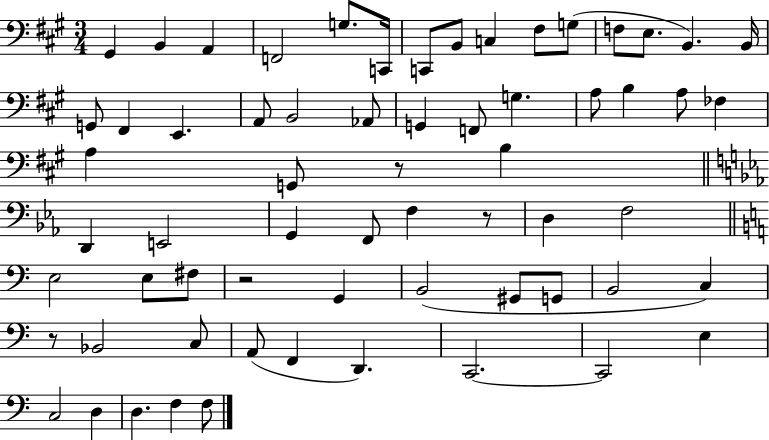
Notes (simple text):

G#2/q B2/q A2/q F2/h G3/e. C2/s C2/e B2/e C3/q F#3/e G3/e F3/e E3/e. B2/q. B2/s G2/e F#2/q E2/q. A2/e B2/h Ab2/e G2/q F2/e G3/q. A3/e B3/q A3/e Fb3/q A3/q G2/e R/e B3/q D2/q E2/h G2/q F2/e F3/q R/e D3/q F3/h E3/h E3/e F#3/e R/h G2/q B2/h G#2/e G2/e B2/h C3/q R/e Bb2/h C3/e A2/e F2/q D2/q. C2/h. C2/h E3/q C3/h D3/q D3/q. F3/q F3/e